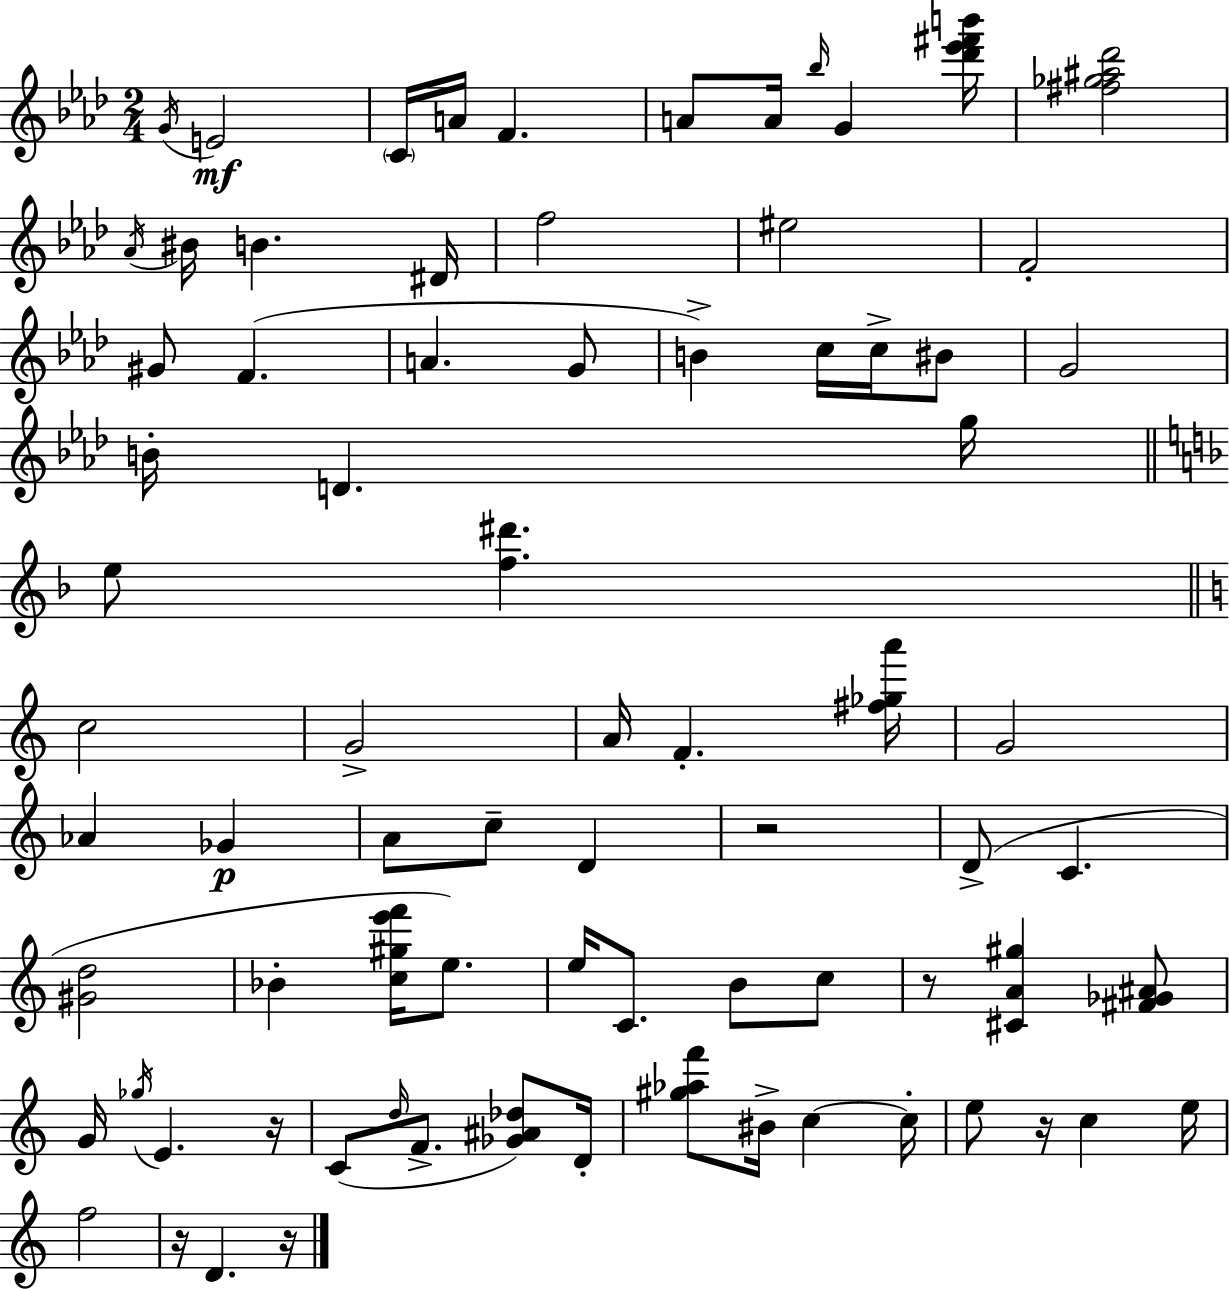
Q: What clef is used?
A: treble